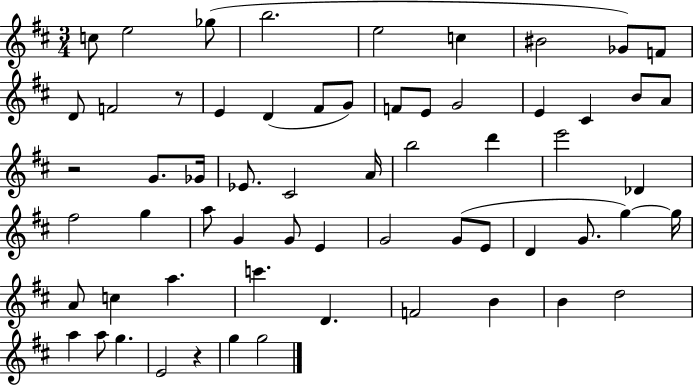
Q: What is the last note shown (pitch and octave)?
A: G5